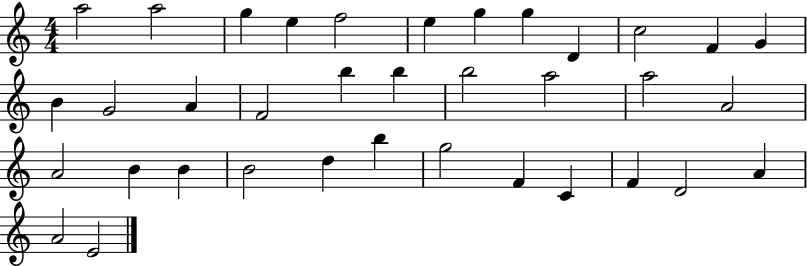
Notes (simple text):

A5/h A5/h G5/q E5/q F5/h E5/q G5/q G5/q D4/q C5/h F4/q G4/q B4/q G4/h A4/q F4/h B5/q B5/q B5/h A5/h A5/h A4/h A4/h B4/q B4/q B4/h D5/q B5/q G5/h F4/q C4/q F4/q D4/h A4/q A4/h E4/h